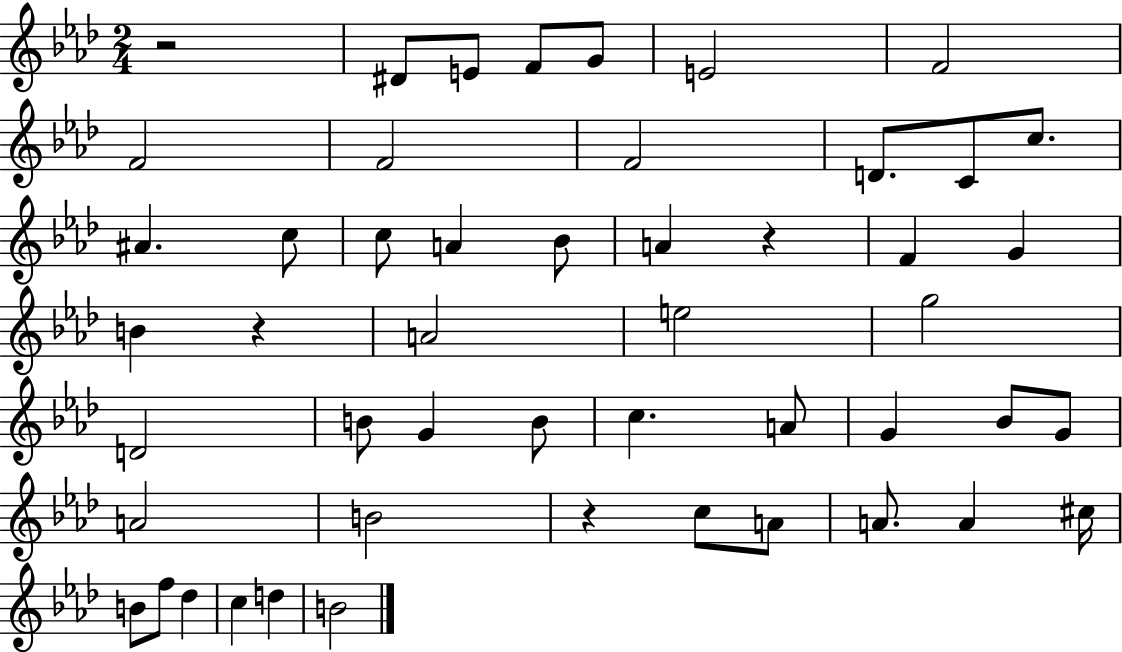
X:1
T:
M:2/4
L:1/8
K:Ab
z4 | ^D =E F G | =E4 | F4 |
F4 | F4 | F4 | =D3/2 C c3/2 |
^A3 c | c =A2 B | =A2 z2 | F2 G2 |
=B2 z2 | =A4 | =e4 | g4 |
=D4 | =B G2 =B | c3 =A | G2 B G |
=A4 | =B4 | z2 c =A | =A3/2 =A2 ^c/2 |
=B f d2 | c2 =d2 | =B4 |]